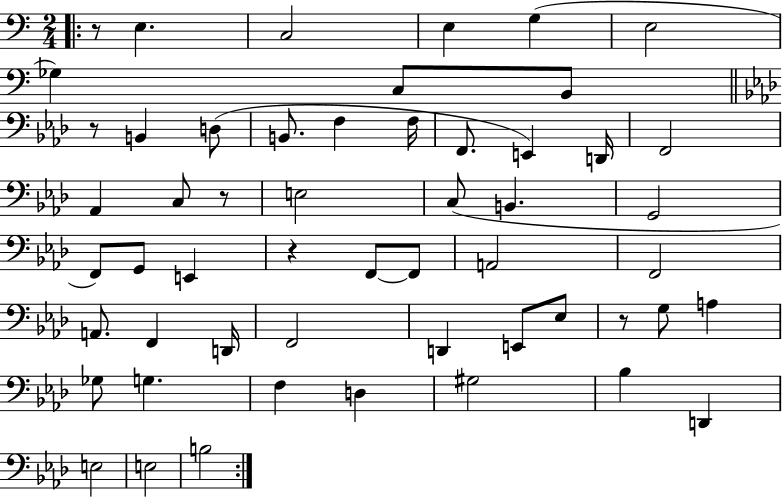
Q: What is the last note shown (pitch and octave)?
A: B3